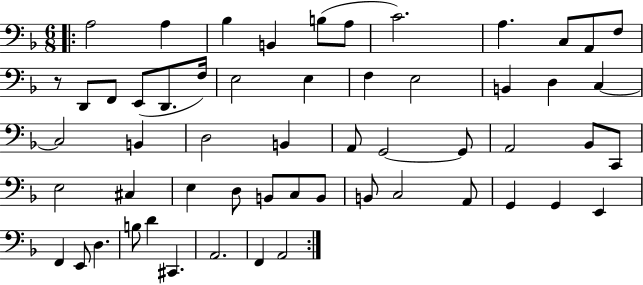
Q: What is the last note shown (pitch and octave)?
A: A2